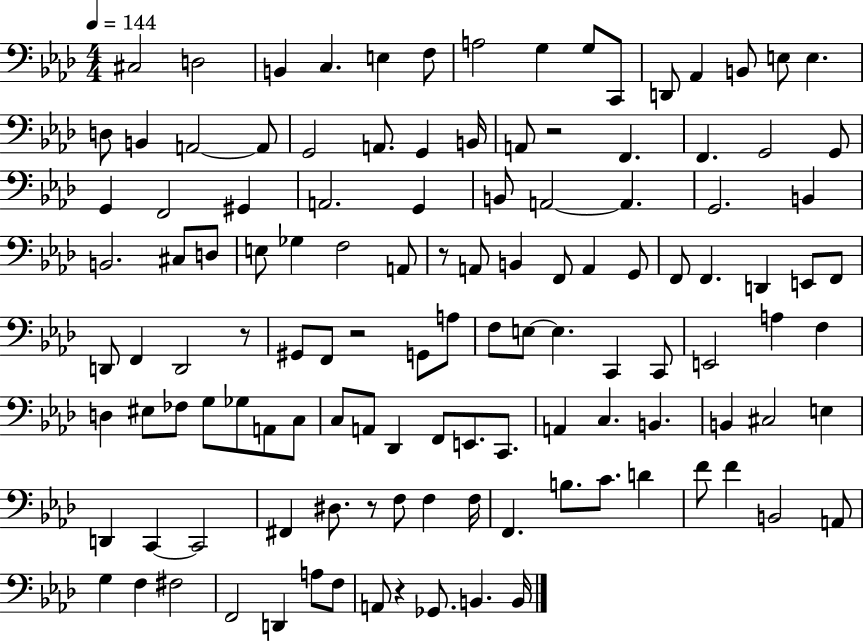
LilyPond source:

{
  \clef bass
  \numericTimeSignature
  \time 4/4
  \key aes \major
  \tempo 4 = 144
  cis2 d2 | b,4 c4. e4 f8 | a2 g4 g8 c,8 | d,8 aes,4 b,8 e8 e4. | \break d8 b,4 a,2~ a,8 | g,2 a,8. g,4 b,16 | a,8 r2 f,4. | f,4. g,2 g,8 | \break g,4 f,2 gis,4 | a,2. g,4 | b,8 a,2~ a,4. | g,2. b,4 | \break b,2. cis8 d8 | e8 ges4 f2 a,8 | r8 a,8 b,4 f,8 a,4 g,8 | f,8 f,4. d,4 e,8 f,8 | \break d,8 f,4 d,2 r8 | gis,8 f,8 r2 g,8 a8 | f8 e8~ e4. c,4 c,8 | e,2 a4 f4 | \break d4 eis8 fes8 g8 ges8 a,8 c8 | c8 a,8 des,4 f,8 e,8. c,8. | a,4 c4. b,4. | b,4 cis2 e4 | \break d,4 c,4~ c,2 | fis,4 dis8. r8 f8 f4 f16 | f,4. b8. c'8. d'4 | f'8 f'4 b,2 a,8 | \break g4 f4 fis2 | f,2 d,4 a8 f8 | a,8 r4 ges,8. b,4. b,16 | \bar "|."
}